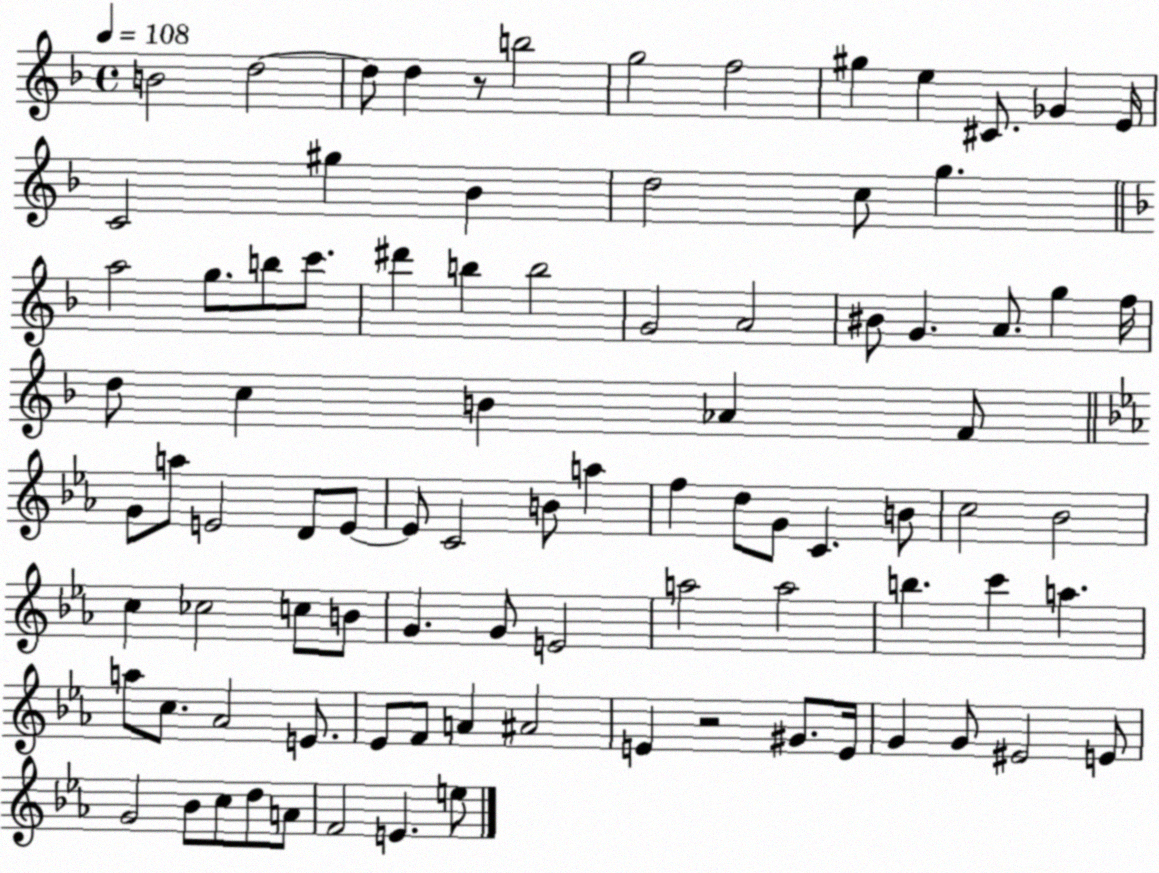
X:1
T:
M:C
L:1/8
Q:1/4=108
K:F
=B4 d4- | d d2 z =b4 | g4 f4 | ^g2 e2 ^C3/2 _G2 E/2 |
C4 ^g2 B2 | d4 c g3 ||
K:F
a4 g3/2 =b c'3/2 | ^d'2 =b2 =b4 | G4 A4 | ^B G3 A3/2 g2 f/2 |
d c2 =B2 _A2 F ||
K:Eb
G =a =E4 D =E- | =E C4 =B =a2 | f2 d G C3 =B | c4 B4 |
c2 _c4 =c =B | G3 G =E4 | =a4 =a4 | =b3 c'2 =a3 |
=a c3/2 _A4 =E3/2 | E F =A2 ^A4 | =E2 z4 ^G3/2 =E/2 | G2 G ^E4 =E |
G4 B c d =A | F4 =E3 =e |]